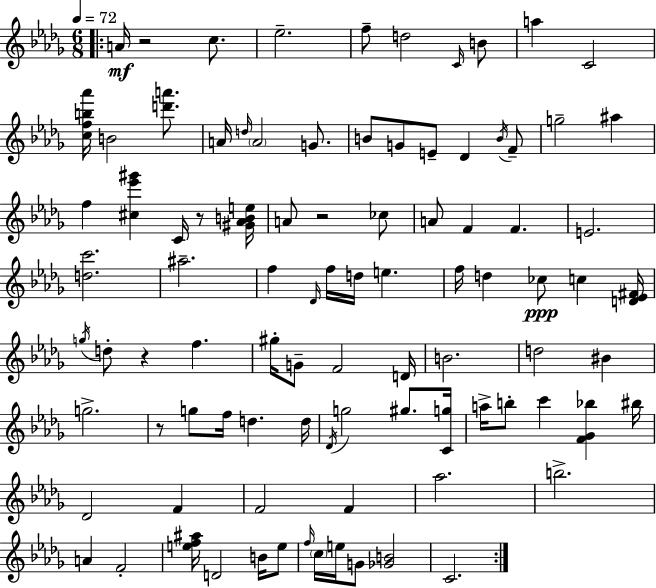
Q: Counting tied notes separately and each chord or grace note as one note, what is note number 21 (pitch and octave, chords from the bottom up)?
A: B4